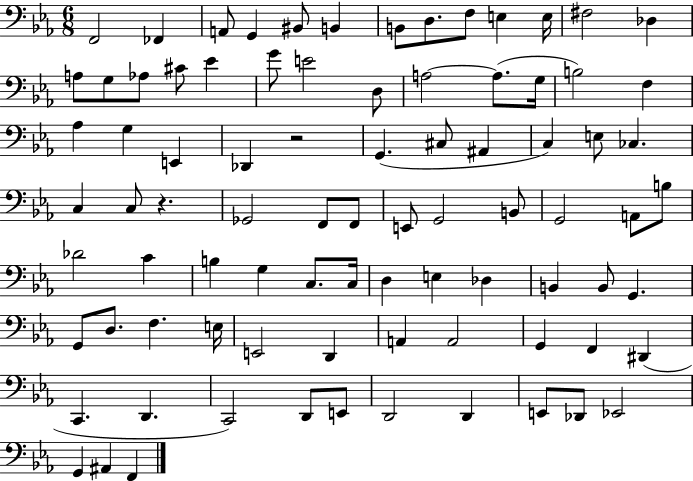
F2/h Fb2/q A2/e G2/q B#2/e B2/q B2/e D3/e. F3/e E3/q E3/s F#3/h Db3/q A3/e G3/e Ab3/e C#4/e Eb4/q G4/e E4/h D3/e A3/h A3/e. G3/s B3/h F3/q Ab3/q G3/q E2/q Db2/q R/h G2/q. C#3/e A#2/q C3/q E3/e Cb3/q. C3/q C3/e R/q. Gb2/h F2/e F2/e E2/e G2/h B2/e G2/h A2/e B3/e Db4/h C4/q B3/q G3/q C3/e. C3/s D3/q E3/q Db3/q B2/q B2/e G2/q. G2/e D3/e. F3/q. E3/s E2/h D2/q A2/q A2/h G2/q F2/q D#2/q C2/q. D2/q. C2/h D2/e E2/e D2/h D2/q E2/e Db2/e Eb2/h G2/q A#2/q F2/q